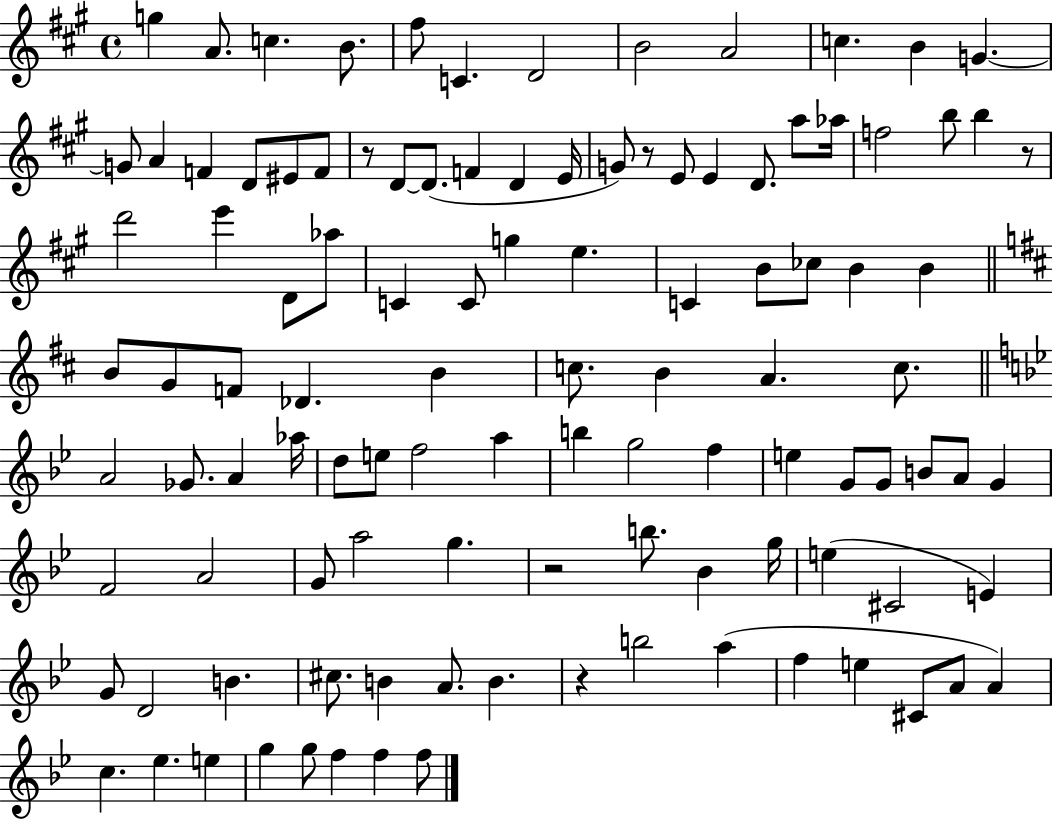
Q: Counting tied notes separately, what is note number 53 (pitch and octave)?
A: A4